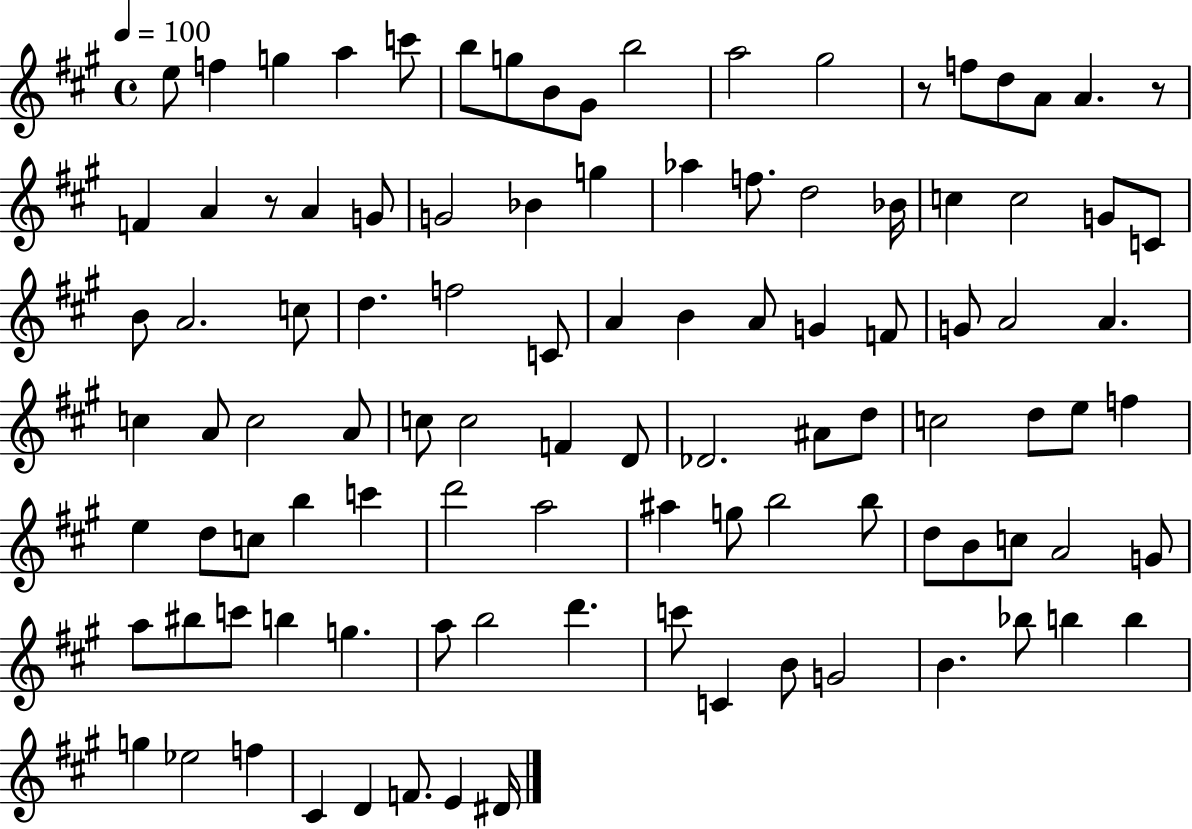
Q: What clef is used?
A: treble